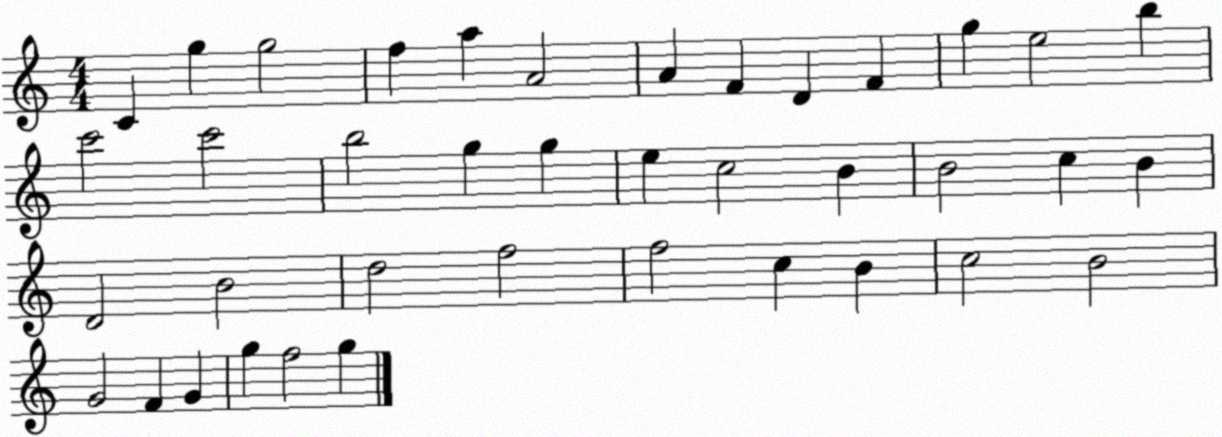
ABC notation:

X:1
T:
M:4/4
L:1/8
K:C
C2 g2 g4 | f2 a2 A4 | A2 F2 D2 F2 | g2 e4 b2 |
c'4 c'4 | b4 g2 g2 | e2 c4 B2 | B4 c2 B2 |
D4 B4 | d4 f4 | f4 c2 B2 | c4 B4 |
G4 F2 G2 | g2 f4 g2 |]